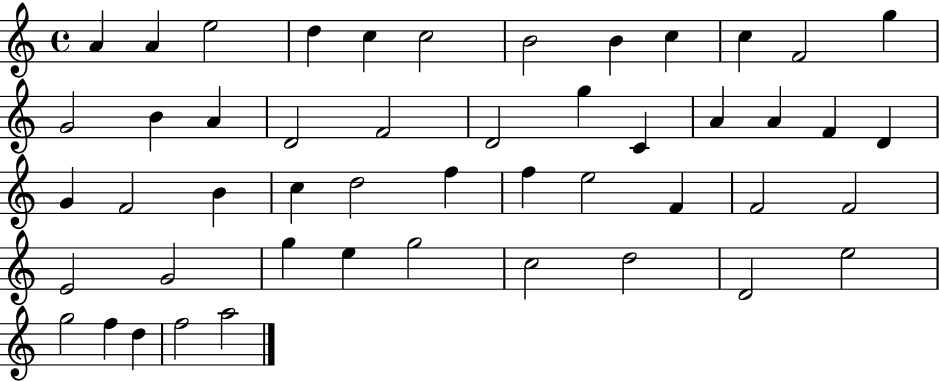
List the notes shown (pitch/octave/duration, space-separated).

A4/q A4/q E5/h D5/q C5/q C5/h B4/h B4/q C5/q C5/q F4/h G5/q G4/h B4/q A4/q D4/h F4/h D4/h G5/q C4/q A4/q A4/q F4/q D4/q G4/q F4/h B4/q C5/q D5/h F5/q F5/q E5/h F4/q F4/h F4/h E4/h G4/h G5/q E5/q G5/h C5/h D5/h D4/h E5/h G5/h F5/q D5/q F5/h A5/h